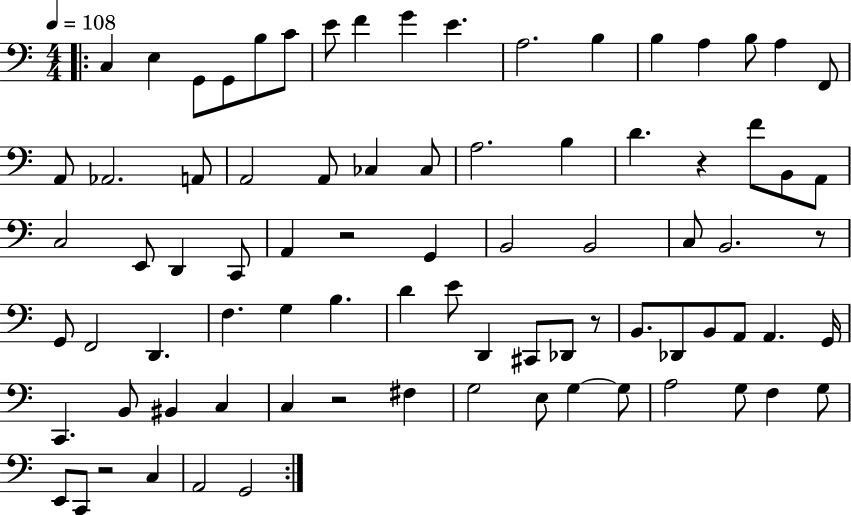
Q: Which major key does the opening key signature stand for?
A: C major